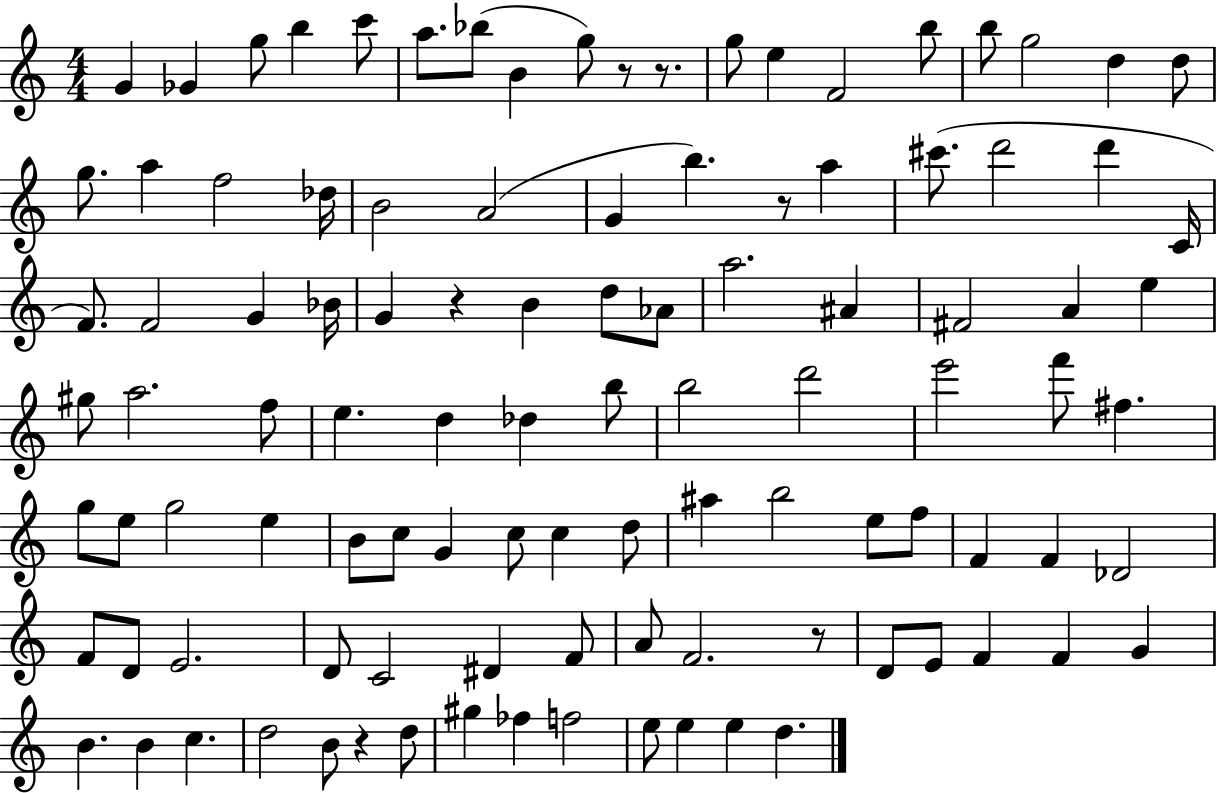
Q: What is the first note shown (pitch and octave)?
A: G4